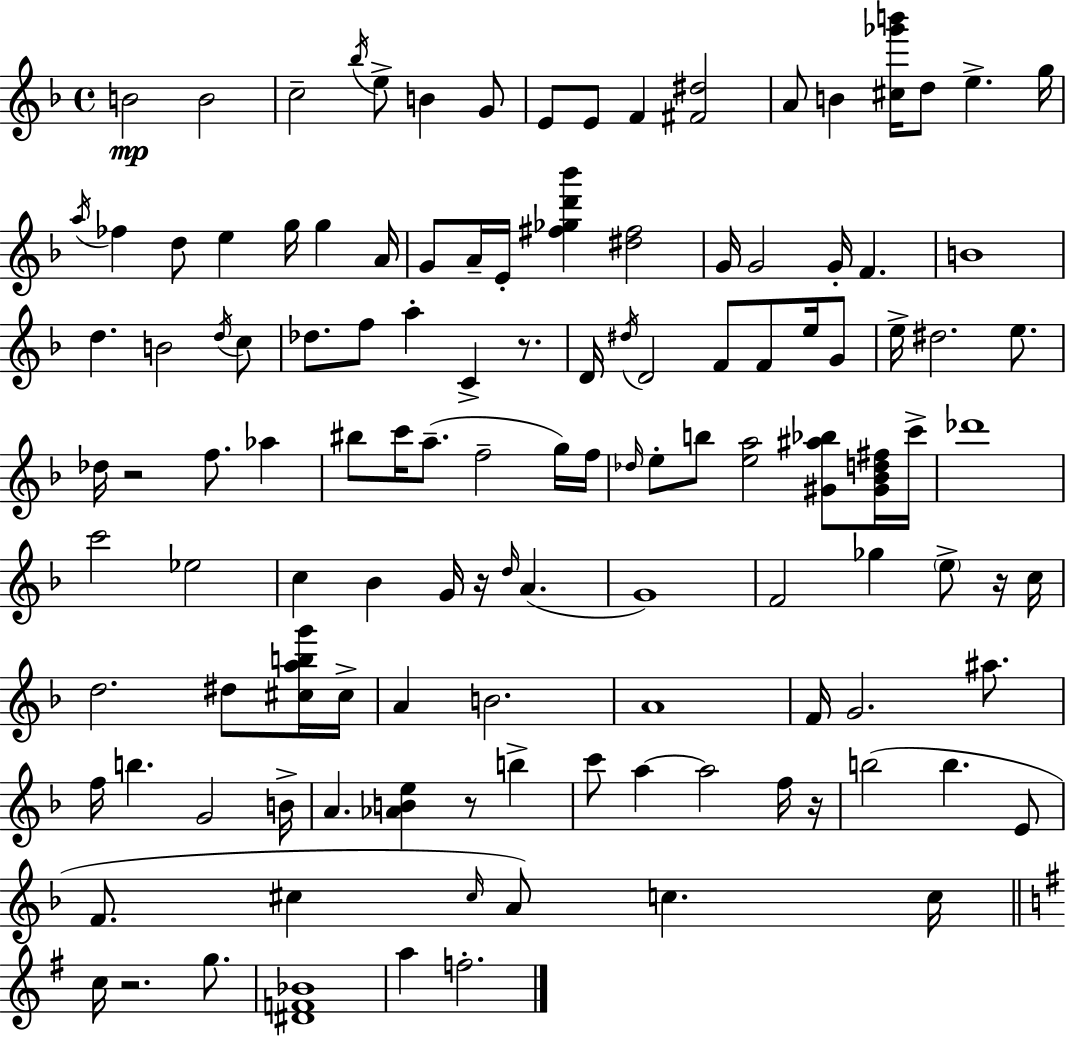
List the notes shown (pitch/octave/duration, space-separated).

B4/h B4/h C5/h {Bb5/s} E5/e B4/q G4/e E4/e E4/e F4/q [F#4,D#5]/h A4/e B4/q [C#5,Gb6,B6]/s D5/e E5/q. G5/s {A5/s} Fb5/q D5/e E5/q G5/s G5/q A4/s G4/e A4/s E4/s [F#5,Gb5,D6,Bb6]/q [D#5,F#5]/h G4/s G4/h G4/s F4/q. B4/w D5/q. B4/h {D5/s} C5/e Db5/e. F5/e A5/q C4/q R/e. D4/s {D#5/s} D4/h F4/e F4/e E5/s G4/e E5/s D#5/h. E5/e. Db5/s R/h F5/e. Ab5/q B#5/e C6/s A5/e. F5/h G5/s F5/s {Db5/s} E5/e B5/e [E5,A5]/h [G#4,A#5,Bb5]/e [G#4,Bb4,D5,F#5]/s C6/s Db6/w C6/h Eb5/h C5/q Bb4/q G4/s R/s {D5/s} A4/q. G4/w F4/h Gb5/q E5/e R/s C5/s D5/h. D#5/e [C#5,A5,B5,G6]/s C#5/s A4/q B4/h. A4/w F4/s G4/h. A#5/e. F5/s B5/q. G4/h B4/s A4/q. [Ab4,B4,E5]/q R/e B5/q C6/e A5/q A5/h F5/s R/s B5/h B5/q. E4/e F4/e. C#5/q {C#5/s} A4/e C5/q. C5/s C5/s R/h. G5/e. [D#4,F4,Bb4]/w A5/q F5/h.